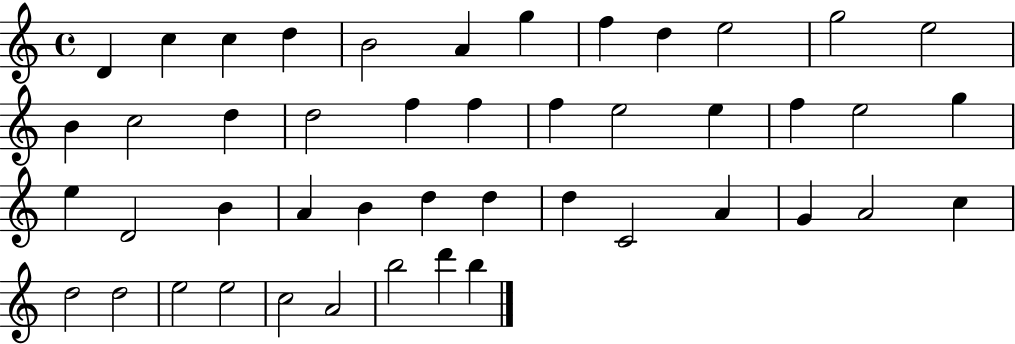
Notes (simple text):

D4/q C5/q C5/q D5/q B4/h A4/q G5/q F5/q D5/q E5/h G5/h E5/h B4/q C5/h D5/q D5/h F5/q F5/q F5/q E5/h E5/q F5/q E5/h G5/q E5/q D4/h B4/q A4/q B4/q D5/q D5/q D5/q C4/h A4/q G4/q A4/h C5/q D5/h D5/h E5/h E5/h C5/h A4/h B5/h D6/q B5/q